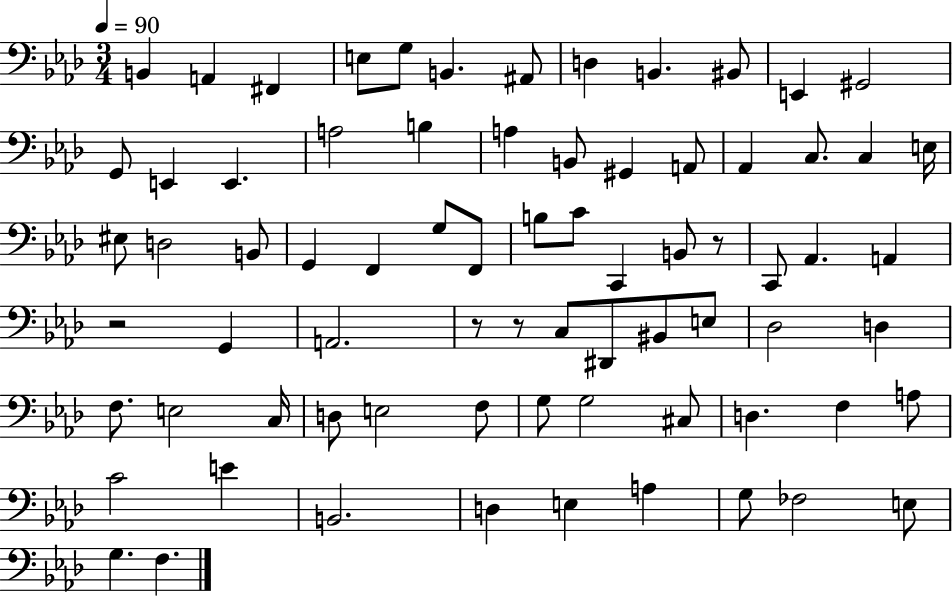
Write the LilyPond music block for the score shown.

{
  \clef bass
  \numericTimeSignature
  \time 3/4
  \key aes \major
  \tempo 4 = 90
  b,4 a,4 fis,4 | e8 g8 b,4. ais,8 | d4 b,4. bis,8 | e,4 gis,2 | \break g,8 e,4 e,4. | a2 b4 | a4 b,8 gis,4 a,8 | aes,4 c8. c4 e16 | \break eis8 d2 b,8 | g,4 f,4 g8 f,8 | b8 c'8 c,4 b,8 r8 | c,8 aes,4. a,4 | \break r2 g,4 | a,2. | r8 r8 c8 dis,8 bis,8 e8 | des2 d4 | \break f8. e2 c16 | d8 e2 f8 | g8 g2 cis8 | d4. f4 a8 | \break c'2 e'4 | b,2. | d4 e4 a4 | g8 fes2 e8 | \break g4. f4. | \bar "|."
}